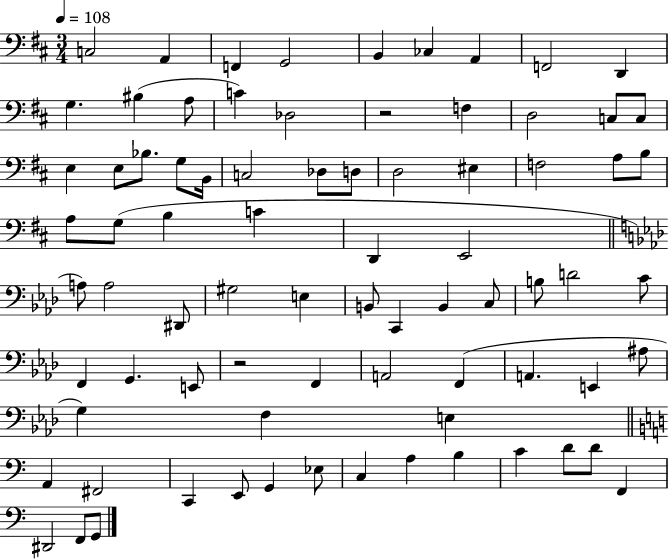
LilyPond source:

{
  \clef bass
  \numericTimeSignature
  \time 3/4
  \key d \major
  \tempo 4 = 108
  c2 a,4 | f,4 g,2 | b,4 ces4 a,4 | f,2 d,4 | \break g4. bis4( a8 | c'4) des2 | r2 f4 | d2 c8 c8 | \break e4 e8 bes8. g8 b,16 | c2 des8 d8 | d2 eis4 | f2 a8 b8 | \break a8 g8( b4 c'4 | d,4 e,2 | \bar "||" \break \key aes \major a8) a2 dis,8 | gis2 e4 | b,8 c,4 b,4 c8 | b8 d'2 c'8 | \break f,4 g,4. e,8 | r2 f,4 | a,2 f,4( | a,4. e,4 ais8 | \break g4) f4 e4 | \bar "||" \break \key a \minor a,4 fis,2 | c,4 e,8 g,4 ees8 | c4 a4 b4 | c'4 d'8 d'8 f,4 | \break dis,2 f,8 g,8 | \bar "|."
}